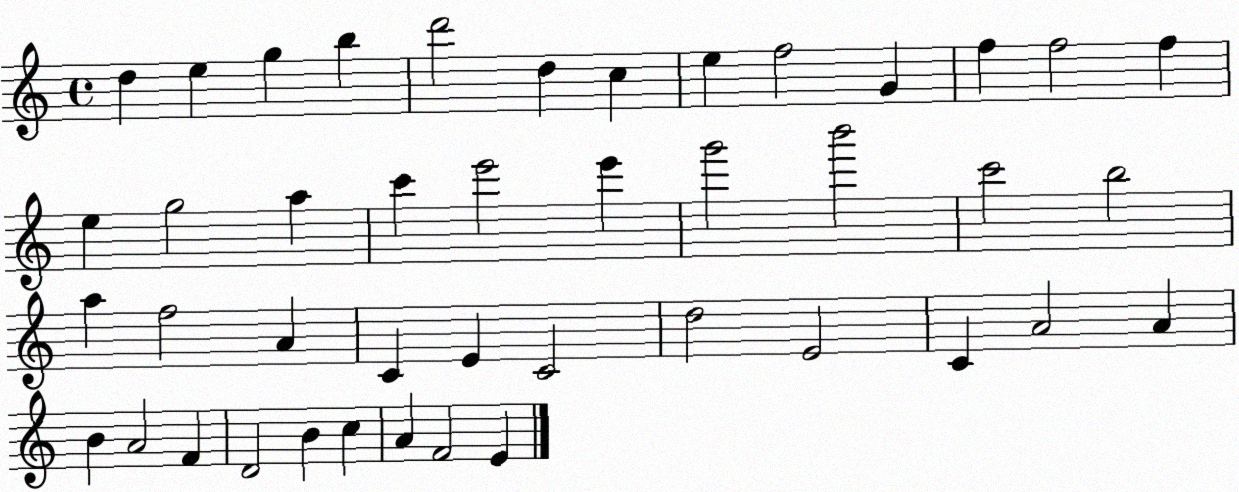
X:1
T:
M:C
L:1/8
K:C
d2 e2 g2 b2 | d'4 d2 c2 | e2 f4 G2 | f2 f4 f2 |
e2 g4 a2 | c'2 e'4 e'2 | g'4 b'4 | c'4 b4 |
a2 f4 A2 | C2 E2 C4 | d4 E4 | C2 A4 A2 |
B2 A4 F2 | D4 B2 c2 | A2 F4 E2 |]